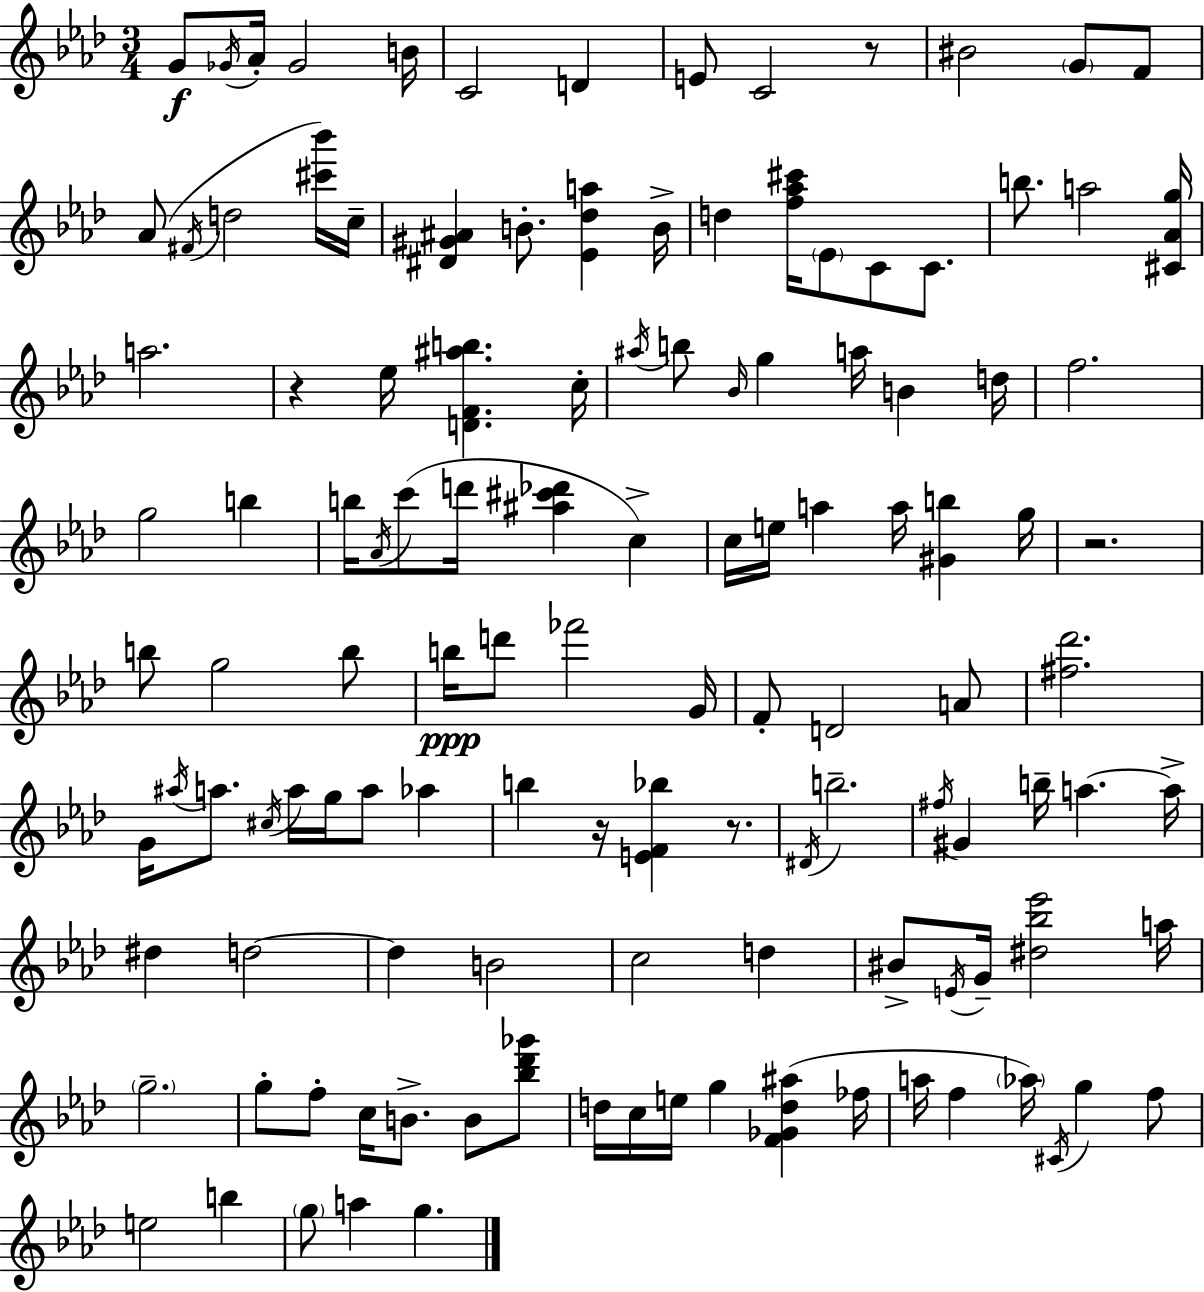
G4/e {Gb4/s} Ab4/s Gb4/h B4/s C4/h D4/q E4/e C4/h R/e B#4/h G4/e F4/e Ab4/e {F#4/s} D5/h [C#6,Bb6]/s C5/s [D#4,G#4,A#4]/q B4/e. [Eb4,Db5,A5]/q B4/s D5/q [F5,Ab5,C#6]/s Eb4/e C4/e C4/e. B5/e. A5/h [C#4,Ab4,G5]/s A5/h. R/q Eb5/s [D4,F4,A#5,B5]/q. C5/s {A#5/s} B5/e {Bb4/s} G5/q A5/s B4/q D5/s F5/h. G5/h B5/q B5/s {Ab4/s} C6/e D6/s [A#5,C#6,Db6]/q C5/q C5/s E5/s A5/q A5/s [G#4,B5]/q G5/s R/h. B5/e G5/h B5/e B5/s D6/e Fb6/h G4/s F4/e D4/h A4/e [F#5,Db6]/h. G4/s {A#5/s} A5/e. {C#5/s} A5/s G5/s A5/e Ab5/q B5/q R/s [E4,F4,Bb5]/q R/e. {D#4/s} B5/h. {F#5/s} G#4/q B5/s A5/q. A5/s D#5/q D5/h D5/q B4/h C5/h D5/q B#4/e {E4/s} G4/s [D#5,Bb5,Eb6]/h A5/s G5/h. G5/e F5/e C5/s B4/e. B4/e [Bb5,Db6,Gb6]/e D5/s C5/s E5/s G5/q [F4,Gb4,D5,A#5]/q Fb5/s A5/s F5/q Ab5/s {C#4/s} G5/q F5/e E5/h B5/q G5/e A5/q G5/q.